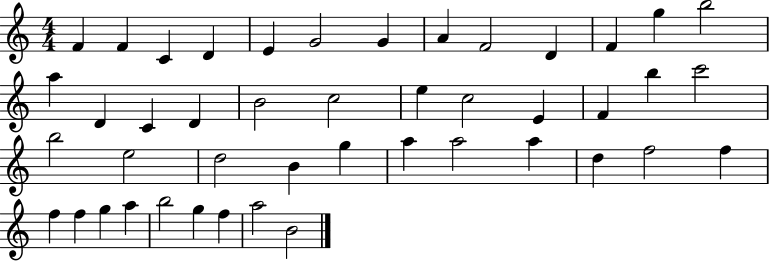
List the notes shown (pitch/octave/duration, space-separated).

F4/q F4/q C4/q D4/q E4/q G4/h G4/q A4/q F4/h D4/q F4/q G5/q B5/h A5/q D4/q C4/q D4/q B4/h C5/h E5/q C5/h E4/q F4/q B5/q C6/h B5/h E5/h D5/h B4/q G5/q A5/q A5/h A5/q D5/q F5/h F5/q F5/q F5/q G5/q A5/q B5/h G5/q F5/q A5/h B4/h